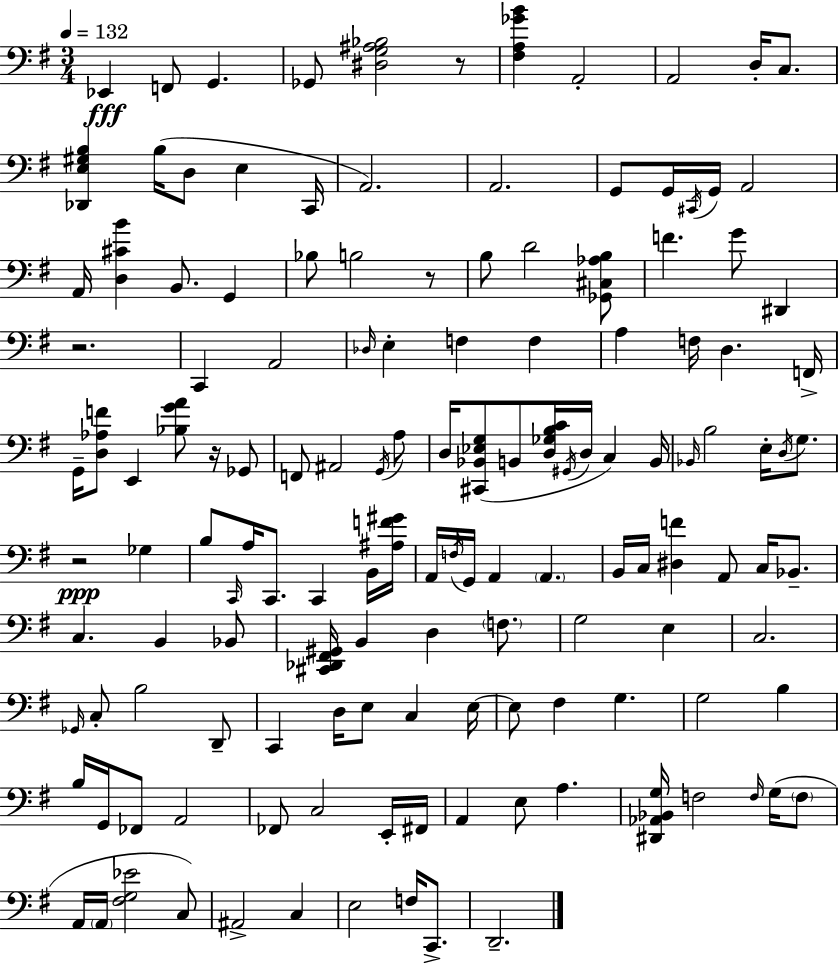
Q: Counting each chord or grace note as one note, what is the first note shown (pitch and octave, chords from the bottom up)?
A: Eb2